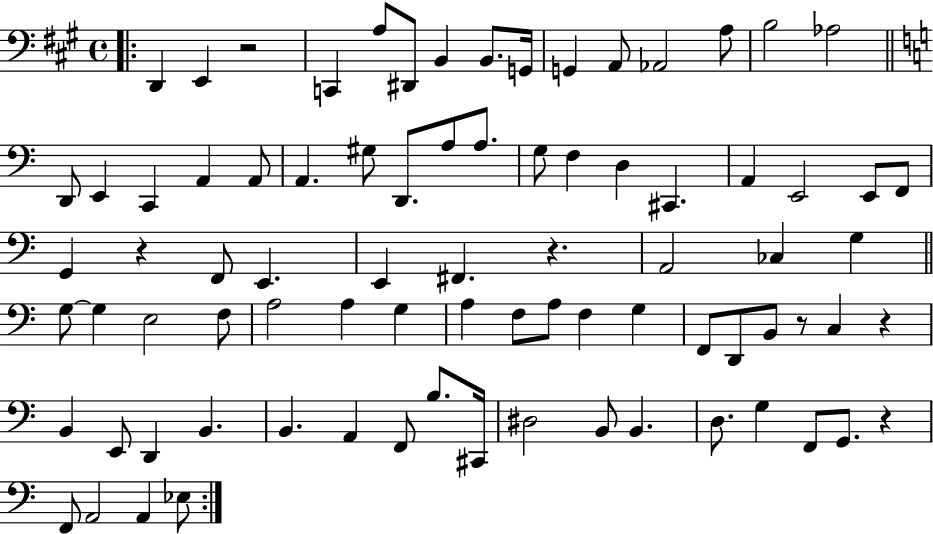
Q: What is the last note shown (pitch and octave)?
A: Eb3